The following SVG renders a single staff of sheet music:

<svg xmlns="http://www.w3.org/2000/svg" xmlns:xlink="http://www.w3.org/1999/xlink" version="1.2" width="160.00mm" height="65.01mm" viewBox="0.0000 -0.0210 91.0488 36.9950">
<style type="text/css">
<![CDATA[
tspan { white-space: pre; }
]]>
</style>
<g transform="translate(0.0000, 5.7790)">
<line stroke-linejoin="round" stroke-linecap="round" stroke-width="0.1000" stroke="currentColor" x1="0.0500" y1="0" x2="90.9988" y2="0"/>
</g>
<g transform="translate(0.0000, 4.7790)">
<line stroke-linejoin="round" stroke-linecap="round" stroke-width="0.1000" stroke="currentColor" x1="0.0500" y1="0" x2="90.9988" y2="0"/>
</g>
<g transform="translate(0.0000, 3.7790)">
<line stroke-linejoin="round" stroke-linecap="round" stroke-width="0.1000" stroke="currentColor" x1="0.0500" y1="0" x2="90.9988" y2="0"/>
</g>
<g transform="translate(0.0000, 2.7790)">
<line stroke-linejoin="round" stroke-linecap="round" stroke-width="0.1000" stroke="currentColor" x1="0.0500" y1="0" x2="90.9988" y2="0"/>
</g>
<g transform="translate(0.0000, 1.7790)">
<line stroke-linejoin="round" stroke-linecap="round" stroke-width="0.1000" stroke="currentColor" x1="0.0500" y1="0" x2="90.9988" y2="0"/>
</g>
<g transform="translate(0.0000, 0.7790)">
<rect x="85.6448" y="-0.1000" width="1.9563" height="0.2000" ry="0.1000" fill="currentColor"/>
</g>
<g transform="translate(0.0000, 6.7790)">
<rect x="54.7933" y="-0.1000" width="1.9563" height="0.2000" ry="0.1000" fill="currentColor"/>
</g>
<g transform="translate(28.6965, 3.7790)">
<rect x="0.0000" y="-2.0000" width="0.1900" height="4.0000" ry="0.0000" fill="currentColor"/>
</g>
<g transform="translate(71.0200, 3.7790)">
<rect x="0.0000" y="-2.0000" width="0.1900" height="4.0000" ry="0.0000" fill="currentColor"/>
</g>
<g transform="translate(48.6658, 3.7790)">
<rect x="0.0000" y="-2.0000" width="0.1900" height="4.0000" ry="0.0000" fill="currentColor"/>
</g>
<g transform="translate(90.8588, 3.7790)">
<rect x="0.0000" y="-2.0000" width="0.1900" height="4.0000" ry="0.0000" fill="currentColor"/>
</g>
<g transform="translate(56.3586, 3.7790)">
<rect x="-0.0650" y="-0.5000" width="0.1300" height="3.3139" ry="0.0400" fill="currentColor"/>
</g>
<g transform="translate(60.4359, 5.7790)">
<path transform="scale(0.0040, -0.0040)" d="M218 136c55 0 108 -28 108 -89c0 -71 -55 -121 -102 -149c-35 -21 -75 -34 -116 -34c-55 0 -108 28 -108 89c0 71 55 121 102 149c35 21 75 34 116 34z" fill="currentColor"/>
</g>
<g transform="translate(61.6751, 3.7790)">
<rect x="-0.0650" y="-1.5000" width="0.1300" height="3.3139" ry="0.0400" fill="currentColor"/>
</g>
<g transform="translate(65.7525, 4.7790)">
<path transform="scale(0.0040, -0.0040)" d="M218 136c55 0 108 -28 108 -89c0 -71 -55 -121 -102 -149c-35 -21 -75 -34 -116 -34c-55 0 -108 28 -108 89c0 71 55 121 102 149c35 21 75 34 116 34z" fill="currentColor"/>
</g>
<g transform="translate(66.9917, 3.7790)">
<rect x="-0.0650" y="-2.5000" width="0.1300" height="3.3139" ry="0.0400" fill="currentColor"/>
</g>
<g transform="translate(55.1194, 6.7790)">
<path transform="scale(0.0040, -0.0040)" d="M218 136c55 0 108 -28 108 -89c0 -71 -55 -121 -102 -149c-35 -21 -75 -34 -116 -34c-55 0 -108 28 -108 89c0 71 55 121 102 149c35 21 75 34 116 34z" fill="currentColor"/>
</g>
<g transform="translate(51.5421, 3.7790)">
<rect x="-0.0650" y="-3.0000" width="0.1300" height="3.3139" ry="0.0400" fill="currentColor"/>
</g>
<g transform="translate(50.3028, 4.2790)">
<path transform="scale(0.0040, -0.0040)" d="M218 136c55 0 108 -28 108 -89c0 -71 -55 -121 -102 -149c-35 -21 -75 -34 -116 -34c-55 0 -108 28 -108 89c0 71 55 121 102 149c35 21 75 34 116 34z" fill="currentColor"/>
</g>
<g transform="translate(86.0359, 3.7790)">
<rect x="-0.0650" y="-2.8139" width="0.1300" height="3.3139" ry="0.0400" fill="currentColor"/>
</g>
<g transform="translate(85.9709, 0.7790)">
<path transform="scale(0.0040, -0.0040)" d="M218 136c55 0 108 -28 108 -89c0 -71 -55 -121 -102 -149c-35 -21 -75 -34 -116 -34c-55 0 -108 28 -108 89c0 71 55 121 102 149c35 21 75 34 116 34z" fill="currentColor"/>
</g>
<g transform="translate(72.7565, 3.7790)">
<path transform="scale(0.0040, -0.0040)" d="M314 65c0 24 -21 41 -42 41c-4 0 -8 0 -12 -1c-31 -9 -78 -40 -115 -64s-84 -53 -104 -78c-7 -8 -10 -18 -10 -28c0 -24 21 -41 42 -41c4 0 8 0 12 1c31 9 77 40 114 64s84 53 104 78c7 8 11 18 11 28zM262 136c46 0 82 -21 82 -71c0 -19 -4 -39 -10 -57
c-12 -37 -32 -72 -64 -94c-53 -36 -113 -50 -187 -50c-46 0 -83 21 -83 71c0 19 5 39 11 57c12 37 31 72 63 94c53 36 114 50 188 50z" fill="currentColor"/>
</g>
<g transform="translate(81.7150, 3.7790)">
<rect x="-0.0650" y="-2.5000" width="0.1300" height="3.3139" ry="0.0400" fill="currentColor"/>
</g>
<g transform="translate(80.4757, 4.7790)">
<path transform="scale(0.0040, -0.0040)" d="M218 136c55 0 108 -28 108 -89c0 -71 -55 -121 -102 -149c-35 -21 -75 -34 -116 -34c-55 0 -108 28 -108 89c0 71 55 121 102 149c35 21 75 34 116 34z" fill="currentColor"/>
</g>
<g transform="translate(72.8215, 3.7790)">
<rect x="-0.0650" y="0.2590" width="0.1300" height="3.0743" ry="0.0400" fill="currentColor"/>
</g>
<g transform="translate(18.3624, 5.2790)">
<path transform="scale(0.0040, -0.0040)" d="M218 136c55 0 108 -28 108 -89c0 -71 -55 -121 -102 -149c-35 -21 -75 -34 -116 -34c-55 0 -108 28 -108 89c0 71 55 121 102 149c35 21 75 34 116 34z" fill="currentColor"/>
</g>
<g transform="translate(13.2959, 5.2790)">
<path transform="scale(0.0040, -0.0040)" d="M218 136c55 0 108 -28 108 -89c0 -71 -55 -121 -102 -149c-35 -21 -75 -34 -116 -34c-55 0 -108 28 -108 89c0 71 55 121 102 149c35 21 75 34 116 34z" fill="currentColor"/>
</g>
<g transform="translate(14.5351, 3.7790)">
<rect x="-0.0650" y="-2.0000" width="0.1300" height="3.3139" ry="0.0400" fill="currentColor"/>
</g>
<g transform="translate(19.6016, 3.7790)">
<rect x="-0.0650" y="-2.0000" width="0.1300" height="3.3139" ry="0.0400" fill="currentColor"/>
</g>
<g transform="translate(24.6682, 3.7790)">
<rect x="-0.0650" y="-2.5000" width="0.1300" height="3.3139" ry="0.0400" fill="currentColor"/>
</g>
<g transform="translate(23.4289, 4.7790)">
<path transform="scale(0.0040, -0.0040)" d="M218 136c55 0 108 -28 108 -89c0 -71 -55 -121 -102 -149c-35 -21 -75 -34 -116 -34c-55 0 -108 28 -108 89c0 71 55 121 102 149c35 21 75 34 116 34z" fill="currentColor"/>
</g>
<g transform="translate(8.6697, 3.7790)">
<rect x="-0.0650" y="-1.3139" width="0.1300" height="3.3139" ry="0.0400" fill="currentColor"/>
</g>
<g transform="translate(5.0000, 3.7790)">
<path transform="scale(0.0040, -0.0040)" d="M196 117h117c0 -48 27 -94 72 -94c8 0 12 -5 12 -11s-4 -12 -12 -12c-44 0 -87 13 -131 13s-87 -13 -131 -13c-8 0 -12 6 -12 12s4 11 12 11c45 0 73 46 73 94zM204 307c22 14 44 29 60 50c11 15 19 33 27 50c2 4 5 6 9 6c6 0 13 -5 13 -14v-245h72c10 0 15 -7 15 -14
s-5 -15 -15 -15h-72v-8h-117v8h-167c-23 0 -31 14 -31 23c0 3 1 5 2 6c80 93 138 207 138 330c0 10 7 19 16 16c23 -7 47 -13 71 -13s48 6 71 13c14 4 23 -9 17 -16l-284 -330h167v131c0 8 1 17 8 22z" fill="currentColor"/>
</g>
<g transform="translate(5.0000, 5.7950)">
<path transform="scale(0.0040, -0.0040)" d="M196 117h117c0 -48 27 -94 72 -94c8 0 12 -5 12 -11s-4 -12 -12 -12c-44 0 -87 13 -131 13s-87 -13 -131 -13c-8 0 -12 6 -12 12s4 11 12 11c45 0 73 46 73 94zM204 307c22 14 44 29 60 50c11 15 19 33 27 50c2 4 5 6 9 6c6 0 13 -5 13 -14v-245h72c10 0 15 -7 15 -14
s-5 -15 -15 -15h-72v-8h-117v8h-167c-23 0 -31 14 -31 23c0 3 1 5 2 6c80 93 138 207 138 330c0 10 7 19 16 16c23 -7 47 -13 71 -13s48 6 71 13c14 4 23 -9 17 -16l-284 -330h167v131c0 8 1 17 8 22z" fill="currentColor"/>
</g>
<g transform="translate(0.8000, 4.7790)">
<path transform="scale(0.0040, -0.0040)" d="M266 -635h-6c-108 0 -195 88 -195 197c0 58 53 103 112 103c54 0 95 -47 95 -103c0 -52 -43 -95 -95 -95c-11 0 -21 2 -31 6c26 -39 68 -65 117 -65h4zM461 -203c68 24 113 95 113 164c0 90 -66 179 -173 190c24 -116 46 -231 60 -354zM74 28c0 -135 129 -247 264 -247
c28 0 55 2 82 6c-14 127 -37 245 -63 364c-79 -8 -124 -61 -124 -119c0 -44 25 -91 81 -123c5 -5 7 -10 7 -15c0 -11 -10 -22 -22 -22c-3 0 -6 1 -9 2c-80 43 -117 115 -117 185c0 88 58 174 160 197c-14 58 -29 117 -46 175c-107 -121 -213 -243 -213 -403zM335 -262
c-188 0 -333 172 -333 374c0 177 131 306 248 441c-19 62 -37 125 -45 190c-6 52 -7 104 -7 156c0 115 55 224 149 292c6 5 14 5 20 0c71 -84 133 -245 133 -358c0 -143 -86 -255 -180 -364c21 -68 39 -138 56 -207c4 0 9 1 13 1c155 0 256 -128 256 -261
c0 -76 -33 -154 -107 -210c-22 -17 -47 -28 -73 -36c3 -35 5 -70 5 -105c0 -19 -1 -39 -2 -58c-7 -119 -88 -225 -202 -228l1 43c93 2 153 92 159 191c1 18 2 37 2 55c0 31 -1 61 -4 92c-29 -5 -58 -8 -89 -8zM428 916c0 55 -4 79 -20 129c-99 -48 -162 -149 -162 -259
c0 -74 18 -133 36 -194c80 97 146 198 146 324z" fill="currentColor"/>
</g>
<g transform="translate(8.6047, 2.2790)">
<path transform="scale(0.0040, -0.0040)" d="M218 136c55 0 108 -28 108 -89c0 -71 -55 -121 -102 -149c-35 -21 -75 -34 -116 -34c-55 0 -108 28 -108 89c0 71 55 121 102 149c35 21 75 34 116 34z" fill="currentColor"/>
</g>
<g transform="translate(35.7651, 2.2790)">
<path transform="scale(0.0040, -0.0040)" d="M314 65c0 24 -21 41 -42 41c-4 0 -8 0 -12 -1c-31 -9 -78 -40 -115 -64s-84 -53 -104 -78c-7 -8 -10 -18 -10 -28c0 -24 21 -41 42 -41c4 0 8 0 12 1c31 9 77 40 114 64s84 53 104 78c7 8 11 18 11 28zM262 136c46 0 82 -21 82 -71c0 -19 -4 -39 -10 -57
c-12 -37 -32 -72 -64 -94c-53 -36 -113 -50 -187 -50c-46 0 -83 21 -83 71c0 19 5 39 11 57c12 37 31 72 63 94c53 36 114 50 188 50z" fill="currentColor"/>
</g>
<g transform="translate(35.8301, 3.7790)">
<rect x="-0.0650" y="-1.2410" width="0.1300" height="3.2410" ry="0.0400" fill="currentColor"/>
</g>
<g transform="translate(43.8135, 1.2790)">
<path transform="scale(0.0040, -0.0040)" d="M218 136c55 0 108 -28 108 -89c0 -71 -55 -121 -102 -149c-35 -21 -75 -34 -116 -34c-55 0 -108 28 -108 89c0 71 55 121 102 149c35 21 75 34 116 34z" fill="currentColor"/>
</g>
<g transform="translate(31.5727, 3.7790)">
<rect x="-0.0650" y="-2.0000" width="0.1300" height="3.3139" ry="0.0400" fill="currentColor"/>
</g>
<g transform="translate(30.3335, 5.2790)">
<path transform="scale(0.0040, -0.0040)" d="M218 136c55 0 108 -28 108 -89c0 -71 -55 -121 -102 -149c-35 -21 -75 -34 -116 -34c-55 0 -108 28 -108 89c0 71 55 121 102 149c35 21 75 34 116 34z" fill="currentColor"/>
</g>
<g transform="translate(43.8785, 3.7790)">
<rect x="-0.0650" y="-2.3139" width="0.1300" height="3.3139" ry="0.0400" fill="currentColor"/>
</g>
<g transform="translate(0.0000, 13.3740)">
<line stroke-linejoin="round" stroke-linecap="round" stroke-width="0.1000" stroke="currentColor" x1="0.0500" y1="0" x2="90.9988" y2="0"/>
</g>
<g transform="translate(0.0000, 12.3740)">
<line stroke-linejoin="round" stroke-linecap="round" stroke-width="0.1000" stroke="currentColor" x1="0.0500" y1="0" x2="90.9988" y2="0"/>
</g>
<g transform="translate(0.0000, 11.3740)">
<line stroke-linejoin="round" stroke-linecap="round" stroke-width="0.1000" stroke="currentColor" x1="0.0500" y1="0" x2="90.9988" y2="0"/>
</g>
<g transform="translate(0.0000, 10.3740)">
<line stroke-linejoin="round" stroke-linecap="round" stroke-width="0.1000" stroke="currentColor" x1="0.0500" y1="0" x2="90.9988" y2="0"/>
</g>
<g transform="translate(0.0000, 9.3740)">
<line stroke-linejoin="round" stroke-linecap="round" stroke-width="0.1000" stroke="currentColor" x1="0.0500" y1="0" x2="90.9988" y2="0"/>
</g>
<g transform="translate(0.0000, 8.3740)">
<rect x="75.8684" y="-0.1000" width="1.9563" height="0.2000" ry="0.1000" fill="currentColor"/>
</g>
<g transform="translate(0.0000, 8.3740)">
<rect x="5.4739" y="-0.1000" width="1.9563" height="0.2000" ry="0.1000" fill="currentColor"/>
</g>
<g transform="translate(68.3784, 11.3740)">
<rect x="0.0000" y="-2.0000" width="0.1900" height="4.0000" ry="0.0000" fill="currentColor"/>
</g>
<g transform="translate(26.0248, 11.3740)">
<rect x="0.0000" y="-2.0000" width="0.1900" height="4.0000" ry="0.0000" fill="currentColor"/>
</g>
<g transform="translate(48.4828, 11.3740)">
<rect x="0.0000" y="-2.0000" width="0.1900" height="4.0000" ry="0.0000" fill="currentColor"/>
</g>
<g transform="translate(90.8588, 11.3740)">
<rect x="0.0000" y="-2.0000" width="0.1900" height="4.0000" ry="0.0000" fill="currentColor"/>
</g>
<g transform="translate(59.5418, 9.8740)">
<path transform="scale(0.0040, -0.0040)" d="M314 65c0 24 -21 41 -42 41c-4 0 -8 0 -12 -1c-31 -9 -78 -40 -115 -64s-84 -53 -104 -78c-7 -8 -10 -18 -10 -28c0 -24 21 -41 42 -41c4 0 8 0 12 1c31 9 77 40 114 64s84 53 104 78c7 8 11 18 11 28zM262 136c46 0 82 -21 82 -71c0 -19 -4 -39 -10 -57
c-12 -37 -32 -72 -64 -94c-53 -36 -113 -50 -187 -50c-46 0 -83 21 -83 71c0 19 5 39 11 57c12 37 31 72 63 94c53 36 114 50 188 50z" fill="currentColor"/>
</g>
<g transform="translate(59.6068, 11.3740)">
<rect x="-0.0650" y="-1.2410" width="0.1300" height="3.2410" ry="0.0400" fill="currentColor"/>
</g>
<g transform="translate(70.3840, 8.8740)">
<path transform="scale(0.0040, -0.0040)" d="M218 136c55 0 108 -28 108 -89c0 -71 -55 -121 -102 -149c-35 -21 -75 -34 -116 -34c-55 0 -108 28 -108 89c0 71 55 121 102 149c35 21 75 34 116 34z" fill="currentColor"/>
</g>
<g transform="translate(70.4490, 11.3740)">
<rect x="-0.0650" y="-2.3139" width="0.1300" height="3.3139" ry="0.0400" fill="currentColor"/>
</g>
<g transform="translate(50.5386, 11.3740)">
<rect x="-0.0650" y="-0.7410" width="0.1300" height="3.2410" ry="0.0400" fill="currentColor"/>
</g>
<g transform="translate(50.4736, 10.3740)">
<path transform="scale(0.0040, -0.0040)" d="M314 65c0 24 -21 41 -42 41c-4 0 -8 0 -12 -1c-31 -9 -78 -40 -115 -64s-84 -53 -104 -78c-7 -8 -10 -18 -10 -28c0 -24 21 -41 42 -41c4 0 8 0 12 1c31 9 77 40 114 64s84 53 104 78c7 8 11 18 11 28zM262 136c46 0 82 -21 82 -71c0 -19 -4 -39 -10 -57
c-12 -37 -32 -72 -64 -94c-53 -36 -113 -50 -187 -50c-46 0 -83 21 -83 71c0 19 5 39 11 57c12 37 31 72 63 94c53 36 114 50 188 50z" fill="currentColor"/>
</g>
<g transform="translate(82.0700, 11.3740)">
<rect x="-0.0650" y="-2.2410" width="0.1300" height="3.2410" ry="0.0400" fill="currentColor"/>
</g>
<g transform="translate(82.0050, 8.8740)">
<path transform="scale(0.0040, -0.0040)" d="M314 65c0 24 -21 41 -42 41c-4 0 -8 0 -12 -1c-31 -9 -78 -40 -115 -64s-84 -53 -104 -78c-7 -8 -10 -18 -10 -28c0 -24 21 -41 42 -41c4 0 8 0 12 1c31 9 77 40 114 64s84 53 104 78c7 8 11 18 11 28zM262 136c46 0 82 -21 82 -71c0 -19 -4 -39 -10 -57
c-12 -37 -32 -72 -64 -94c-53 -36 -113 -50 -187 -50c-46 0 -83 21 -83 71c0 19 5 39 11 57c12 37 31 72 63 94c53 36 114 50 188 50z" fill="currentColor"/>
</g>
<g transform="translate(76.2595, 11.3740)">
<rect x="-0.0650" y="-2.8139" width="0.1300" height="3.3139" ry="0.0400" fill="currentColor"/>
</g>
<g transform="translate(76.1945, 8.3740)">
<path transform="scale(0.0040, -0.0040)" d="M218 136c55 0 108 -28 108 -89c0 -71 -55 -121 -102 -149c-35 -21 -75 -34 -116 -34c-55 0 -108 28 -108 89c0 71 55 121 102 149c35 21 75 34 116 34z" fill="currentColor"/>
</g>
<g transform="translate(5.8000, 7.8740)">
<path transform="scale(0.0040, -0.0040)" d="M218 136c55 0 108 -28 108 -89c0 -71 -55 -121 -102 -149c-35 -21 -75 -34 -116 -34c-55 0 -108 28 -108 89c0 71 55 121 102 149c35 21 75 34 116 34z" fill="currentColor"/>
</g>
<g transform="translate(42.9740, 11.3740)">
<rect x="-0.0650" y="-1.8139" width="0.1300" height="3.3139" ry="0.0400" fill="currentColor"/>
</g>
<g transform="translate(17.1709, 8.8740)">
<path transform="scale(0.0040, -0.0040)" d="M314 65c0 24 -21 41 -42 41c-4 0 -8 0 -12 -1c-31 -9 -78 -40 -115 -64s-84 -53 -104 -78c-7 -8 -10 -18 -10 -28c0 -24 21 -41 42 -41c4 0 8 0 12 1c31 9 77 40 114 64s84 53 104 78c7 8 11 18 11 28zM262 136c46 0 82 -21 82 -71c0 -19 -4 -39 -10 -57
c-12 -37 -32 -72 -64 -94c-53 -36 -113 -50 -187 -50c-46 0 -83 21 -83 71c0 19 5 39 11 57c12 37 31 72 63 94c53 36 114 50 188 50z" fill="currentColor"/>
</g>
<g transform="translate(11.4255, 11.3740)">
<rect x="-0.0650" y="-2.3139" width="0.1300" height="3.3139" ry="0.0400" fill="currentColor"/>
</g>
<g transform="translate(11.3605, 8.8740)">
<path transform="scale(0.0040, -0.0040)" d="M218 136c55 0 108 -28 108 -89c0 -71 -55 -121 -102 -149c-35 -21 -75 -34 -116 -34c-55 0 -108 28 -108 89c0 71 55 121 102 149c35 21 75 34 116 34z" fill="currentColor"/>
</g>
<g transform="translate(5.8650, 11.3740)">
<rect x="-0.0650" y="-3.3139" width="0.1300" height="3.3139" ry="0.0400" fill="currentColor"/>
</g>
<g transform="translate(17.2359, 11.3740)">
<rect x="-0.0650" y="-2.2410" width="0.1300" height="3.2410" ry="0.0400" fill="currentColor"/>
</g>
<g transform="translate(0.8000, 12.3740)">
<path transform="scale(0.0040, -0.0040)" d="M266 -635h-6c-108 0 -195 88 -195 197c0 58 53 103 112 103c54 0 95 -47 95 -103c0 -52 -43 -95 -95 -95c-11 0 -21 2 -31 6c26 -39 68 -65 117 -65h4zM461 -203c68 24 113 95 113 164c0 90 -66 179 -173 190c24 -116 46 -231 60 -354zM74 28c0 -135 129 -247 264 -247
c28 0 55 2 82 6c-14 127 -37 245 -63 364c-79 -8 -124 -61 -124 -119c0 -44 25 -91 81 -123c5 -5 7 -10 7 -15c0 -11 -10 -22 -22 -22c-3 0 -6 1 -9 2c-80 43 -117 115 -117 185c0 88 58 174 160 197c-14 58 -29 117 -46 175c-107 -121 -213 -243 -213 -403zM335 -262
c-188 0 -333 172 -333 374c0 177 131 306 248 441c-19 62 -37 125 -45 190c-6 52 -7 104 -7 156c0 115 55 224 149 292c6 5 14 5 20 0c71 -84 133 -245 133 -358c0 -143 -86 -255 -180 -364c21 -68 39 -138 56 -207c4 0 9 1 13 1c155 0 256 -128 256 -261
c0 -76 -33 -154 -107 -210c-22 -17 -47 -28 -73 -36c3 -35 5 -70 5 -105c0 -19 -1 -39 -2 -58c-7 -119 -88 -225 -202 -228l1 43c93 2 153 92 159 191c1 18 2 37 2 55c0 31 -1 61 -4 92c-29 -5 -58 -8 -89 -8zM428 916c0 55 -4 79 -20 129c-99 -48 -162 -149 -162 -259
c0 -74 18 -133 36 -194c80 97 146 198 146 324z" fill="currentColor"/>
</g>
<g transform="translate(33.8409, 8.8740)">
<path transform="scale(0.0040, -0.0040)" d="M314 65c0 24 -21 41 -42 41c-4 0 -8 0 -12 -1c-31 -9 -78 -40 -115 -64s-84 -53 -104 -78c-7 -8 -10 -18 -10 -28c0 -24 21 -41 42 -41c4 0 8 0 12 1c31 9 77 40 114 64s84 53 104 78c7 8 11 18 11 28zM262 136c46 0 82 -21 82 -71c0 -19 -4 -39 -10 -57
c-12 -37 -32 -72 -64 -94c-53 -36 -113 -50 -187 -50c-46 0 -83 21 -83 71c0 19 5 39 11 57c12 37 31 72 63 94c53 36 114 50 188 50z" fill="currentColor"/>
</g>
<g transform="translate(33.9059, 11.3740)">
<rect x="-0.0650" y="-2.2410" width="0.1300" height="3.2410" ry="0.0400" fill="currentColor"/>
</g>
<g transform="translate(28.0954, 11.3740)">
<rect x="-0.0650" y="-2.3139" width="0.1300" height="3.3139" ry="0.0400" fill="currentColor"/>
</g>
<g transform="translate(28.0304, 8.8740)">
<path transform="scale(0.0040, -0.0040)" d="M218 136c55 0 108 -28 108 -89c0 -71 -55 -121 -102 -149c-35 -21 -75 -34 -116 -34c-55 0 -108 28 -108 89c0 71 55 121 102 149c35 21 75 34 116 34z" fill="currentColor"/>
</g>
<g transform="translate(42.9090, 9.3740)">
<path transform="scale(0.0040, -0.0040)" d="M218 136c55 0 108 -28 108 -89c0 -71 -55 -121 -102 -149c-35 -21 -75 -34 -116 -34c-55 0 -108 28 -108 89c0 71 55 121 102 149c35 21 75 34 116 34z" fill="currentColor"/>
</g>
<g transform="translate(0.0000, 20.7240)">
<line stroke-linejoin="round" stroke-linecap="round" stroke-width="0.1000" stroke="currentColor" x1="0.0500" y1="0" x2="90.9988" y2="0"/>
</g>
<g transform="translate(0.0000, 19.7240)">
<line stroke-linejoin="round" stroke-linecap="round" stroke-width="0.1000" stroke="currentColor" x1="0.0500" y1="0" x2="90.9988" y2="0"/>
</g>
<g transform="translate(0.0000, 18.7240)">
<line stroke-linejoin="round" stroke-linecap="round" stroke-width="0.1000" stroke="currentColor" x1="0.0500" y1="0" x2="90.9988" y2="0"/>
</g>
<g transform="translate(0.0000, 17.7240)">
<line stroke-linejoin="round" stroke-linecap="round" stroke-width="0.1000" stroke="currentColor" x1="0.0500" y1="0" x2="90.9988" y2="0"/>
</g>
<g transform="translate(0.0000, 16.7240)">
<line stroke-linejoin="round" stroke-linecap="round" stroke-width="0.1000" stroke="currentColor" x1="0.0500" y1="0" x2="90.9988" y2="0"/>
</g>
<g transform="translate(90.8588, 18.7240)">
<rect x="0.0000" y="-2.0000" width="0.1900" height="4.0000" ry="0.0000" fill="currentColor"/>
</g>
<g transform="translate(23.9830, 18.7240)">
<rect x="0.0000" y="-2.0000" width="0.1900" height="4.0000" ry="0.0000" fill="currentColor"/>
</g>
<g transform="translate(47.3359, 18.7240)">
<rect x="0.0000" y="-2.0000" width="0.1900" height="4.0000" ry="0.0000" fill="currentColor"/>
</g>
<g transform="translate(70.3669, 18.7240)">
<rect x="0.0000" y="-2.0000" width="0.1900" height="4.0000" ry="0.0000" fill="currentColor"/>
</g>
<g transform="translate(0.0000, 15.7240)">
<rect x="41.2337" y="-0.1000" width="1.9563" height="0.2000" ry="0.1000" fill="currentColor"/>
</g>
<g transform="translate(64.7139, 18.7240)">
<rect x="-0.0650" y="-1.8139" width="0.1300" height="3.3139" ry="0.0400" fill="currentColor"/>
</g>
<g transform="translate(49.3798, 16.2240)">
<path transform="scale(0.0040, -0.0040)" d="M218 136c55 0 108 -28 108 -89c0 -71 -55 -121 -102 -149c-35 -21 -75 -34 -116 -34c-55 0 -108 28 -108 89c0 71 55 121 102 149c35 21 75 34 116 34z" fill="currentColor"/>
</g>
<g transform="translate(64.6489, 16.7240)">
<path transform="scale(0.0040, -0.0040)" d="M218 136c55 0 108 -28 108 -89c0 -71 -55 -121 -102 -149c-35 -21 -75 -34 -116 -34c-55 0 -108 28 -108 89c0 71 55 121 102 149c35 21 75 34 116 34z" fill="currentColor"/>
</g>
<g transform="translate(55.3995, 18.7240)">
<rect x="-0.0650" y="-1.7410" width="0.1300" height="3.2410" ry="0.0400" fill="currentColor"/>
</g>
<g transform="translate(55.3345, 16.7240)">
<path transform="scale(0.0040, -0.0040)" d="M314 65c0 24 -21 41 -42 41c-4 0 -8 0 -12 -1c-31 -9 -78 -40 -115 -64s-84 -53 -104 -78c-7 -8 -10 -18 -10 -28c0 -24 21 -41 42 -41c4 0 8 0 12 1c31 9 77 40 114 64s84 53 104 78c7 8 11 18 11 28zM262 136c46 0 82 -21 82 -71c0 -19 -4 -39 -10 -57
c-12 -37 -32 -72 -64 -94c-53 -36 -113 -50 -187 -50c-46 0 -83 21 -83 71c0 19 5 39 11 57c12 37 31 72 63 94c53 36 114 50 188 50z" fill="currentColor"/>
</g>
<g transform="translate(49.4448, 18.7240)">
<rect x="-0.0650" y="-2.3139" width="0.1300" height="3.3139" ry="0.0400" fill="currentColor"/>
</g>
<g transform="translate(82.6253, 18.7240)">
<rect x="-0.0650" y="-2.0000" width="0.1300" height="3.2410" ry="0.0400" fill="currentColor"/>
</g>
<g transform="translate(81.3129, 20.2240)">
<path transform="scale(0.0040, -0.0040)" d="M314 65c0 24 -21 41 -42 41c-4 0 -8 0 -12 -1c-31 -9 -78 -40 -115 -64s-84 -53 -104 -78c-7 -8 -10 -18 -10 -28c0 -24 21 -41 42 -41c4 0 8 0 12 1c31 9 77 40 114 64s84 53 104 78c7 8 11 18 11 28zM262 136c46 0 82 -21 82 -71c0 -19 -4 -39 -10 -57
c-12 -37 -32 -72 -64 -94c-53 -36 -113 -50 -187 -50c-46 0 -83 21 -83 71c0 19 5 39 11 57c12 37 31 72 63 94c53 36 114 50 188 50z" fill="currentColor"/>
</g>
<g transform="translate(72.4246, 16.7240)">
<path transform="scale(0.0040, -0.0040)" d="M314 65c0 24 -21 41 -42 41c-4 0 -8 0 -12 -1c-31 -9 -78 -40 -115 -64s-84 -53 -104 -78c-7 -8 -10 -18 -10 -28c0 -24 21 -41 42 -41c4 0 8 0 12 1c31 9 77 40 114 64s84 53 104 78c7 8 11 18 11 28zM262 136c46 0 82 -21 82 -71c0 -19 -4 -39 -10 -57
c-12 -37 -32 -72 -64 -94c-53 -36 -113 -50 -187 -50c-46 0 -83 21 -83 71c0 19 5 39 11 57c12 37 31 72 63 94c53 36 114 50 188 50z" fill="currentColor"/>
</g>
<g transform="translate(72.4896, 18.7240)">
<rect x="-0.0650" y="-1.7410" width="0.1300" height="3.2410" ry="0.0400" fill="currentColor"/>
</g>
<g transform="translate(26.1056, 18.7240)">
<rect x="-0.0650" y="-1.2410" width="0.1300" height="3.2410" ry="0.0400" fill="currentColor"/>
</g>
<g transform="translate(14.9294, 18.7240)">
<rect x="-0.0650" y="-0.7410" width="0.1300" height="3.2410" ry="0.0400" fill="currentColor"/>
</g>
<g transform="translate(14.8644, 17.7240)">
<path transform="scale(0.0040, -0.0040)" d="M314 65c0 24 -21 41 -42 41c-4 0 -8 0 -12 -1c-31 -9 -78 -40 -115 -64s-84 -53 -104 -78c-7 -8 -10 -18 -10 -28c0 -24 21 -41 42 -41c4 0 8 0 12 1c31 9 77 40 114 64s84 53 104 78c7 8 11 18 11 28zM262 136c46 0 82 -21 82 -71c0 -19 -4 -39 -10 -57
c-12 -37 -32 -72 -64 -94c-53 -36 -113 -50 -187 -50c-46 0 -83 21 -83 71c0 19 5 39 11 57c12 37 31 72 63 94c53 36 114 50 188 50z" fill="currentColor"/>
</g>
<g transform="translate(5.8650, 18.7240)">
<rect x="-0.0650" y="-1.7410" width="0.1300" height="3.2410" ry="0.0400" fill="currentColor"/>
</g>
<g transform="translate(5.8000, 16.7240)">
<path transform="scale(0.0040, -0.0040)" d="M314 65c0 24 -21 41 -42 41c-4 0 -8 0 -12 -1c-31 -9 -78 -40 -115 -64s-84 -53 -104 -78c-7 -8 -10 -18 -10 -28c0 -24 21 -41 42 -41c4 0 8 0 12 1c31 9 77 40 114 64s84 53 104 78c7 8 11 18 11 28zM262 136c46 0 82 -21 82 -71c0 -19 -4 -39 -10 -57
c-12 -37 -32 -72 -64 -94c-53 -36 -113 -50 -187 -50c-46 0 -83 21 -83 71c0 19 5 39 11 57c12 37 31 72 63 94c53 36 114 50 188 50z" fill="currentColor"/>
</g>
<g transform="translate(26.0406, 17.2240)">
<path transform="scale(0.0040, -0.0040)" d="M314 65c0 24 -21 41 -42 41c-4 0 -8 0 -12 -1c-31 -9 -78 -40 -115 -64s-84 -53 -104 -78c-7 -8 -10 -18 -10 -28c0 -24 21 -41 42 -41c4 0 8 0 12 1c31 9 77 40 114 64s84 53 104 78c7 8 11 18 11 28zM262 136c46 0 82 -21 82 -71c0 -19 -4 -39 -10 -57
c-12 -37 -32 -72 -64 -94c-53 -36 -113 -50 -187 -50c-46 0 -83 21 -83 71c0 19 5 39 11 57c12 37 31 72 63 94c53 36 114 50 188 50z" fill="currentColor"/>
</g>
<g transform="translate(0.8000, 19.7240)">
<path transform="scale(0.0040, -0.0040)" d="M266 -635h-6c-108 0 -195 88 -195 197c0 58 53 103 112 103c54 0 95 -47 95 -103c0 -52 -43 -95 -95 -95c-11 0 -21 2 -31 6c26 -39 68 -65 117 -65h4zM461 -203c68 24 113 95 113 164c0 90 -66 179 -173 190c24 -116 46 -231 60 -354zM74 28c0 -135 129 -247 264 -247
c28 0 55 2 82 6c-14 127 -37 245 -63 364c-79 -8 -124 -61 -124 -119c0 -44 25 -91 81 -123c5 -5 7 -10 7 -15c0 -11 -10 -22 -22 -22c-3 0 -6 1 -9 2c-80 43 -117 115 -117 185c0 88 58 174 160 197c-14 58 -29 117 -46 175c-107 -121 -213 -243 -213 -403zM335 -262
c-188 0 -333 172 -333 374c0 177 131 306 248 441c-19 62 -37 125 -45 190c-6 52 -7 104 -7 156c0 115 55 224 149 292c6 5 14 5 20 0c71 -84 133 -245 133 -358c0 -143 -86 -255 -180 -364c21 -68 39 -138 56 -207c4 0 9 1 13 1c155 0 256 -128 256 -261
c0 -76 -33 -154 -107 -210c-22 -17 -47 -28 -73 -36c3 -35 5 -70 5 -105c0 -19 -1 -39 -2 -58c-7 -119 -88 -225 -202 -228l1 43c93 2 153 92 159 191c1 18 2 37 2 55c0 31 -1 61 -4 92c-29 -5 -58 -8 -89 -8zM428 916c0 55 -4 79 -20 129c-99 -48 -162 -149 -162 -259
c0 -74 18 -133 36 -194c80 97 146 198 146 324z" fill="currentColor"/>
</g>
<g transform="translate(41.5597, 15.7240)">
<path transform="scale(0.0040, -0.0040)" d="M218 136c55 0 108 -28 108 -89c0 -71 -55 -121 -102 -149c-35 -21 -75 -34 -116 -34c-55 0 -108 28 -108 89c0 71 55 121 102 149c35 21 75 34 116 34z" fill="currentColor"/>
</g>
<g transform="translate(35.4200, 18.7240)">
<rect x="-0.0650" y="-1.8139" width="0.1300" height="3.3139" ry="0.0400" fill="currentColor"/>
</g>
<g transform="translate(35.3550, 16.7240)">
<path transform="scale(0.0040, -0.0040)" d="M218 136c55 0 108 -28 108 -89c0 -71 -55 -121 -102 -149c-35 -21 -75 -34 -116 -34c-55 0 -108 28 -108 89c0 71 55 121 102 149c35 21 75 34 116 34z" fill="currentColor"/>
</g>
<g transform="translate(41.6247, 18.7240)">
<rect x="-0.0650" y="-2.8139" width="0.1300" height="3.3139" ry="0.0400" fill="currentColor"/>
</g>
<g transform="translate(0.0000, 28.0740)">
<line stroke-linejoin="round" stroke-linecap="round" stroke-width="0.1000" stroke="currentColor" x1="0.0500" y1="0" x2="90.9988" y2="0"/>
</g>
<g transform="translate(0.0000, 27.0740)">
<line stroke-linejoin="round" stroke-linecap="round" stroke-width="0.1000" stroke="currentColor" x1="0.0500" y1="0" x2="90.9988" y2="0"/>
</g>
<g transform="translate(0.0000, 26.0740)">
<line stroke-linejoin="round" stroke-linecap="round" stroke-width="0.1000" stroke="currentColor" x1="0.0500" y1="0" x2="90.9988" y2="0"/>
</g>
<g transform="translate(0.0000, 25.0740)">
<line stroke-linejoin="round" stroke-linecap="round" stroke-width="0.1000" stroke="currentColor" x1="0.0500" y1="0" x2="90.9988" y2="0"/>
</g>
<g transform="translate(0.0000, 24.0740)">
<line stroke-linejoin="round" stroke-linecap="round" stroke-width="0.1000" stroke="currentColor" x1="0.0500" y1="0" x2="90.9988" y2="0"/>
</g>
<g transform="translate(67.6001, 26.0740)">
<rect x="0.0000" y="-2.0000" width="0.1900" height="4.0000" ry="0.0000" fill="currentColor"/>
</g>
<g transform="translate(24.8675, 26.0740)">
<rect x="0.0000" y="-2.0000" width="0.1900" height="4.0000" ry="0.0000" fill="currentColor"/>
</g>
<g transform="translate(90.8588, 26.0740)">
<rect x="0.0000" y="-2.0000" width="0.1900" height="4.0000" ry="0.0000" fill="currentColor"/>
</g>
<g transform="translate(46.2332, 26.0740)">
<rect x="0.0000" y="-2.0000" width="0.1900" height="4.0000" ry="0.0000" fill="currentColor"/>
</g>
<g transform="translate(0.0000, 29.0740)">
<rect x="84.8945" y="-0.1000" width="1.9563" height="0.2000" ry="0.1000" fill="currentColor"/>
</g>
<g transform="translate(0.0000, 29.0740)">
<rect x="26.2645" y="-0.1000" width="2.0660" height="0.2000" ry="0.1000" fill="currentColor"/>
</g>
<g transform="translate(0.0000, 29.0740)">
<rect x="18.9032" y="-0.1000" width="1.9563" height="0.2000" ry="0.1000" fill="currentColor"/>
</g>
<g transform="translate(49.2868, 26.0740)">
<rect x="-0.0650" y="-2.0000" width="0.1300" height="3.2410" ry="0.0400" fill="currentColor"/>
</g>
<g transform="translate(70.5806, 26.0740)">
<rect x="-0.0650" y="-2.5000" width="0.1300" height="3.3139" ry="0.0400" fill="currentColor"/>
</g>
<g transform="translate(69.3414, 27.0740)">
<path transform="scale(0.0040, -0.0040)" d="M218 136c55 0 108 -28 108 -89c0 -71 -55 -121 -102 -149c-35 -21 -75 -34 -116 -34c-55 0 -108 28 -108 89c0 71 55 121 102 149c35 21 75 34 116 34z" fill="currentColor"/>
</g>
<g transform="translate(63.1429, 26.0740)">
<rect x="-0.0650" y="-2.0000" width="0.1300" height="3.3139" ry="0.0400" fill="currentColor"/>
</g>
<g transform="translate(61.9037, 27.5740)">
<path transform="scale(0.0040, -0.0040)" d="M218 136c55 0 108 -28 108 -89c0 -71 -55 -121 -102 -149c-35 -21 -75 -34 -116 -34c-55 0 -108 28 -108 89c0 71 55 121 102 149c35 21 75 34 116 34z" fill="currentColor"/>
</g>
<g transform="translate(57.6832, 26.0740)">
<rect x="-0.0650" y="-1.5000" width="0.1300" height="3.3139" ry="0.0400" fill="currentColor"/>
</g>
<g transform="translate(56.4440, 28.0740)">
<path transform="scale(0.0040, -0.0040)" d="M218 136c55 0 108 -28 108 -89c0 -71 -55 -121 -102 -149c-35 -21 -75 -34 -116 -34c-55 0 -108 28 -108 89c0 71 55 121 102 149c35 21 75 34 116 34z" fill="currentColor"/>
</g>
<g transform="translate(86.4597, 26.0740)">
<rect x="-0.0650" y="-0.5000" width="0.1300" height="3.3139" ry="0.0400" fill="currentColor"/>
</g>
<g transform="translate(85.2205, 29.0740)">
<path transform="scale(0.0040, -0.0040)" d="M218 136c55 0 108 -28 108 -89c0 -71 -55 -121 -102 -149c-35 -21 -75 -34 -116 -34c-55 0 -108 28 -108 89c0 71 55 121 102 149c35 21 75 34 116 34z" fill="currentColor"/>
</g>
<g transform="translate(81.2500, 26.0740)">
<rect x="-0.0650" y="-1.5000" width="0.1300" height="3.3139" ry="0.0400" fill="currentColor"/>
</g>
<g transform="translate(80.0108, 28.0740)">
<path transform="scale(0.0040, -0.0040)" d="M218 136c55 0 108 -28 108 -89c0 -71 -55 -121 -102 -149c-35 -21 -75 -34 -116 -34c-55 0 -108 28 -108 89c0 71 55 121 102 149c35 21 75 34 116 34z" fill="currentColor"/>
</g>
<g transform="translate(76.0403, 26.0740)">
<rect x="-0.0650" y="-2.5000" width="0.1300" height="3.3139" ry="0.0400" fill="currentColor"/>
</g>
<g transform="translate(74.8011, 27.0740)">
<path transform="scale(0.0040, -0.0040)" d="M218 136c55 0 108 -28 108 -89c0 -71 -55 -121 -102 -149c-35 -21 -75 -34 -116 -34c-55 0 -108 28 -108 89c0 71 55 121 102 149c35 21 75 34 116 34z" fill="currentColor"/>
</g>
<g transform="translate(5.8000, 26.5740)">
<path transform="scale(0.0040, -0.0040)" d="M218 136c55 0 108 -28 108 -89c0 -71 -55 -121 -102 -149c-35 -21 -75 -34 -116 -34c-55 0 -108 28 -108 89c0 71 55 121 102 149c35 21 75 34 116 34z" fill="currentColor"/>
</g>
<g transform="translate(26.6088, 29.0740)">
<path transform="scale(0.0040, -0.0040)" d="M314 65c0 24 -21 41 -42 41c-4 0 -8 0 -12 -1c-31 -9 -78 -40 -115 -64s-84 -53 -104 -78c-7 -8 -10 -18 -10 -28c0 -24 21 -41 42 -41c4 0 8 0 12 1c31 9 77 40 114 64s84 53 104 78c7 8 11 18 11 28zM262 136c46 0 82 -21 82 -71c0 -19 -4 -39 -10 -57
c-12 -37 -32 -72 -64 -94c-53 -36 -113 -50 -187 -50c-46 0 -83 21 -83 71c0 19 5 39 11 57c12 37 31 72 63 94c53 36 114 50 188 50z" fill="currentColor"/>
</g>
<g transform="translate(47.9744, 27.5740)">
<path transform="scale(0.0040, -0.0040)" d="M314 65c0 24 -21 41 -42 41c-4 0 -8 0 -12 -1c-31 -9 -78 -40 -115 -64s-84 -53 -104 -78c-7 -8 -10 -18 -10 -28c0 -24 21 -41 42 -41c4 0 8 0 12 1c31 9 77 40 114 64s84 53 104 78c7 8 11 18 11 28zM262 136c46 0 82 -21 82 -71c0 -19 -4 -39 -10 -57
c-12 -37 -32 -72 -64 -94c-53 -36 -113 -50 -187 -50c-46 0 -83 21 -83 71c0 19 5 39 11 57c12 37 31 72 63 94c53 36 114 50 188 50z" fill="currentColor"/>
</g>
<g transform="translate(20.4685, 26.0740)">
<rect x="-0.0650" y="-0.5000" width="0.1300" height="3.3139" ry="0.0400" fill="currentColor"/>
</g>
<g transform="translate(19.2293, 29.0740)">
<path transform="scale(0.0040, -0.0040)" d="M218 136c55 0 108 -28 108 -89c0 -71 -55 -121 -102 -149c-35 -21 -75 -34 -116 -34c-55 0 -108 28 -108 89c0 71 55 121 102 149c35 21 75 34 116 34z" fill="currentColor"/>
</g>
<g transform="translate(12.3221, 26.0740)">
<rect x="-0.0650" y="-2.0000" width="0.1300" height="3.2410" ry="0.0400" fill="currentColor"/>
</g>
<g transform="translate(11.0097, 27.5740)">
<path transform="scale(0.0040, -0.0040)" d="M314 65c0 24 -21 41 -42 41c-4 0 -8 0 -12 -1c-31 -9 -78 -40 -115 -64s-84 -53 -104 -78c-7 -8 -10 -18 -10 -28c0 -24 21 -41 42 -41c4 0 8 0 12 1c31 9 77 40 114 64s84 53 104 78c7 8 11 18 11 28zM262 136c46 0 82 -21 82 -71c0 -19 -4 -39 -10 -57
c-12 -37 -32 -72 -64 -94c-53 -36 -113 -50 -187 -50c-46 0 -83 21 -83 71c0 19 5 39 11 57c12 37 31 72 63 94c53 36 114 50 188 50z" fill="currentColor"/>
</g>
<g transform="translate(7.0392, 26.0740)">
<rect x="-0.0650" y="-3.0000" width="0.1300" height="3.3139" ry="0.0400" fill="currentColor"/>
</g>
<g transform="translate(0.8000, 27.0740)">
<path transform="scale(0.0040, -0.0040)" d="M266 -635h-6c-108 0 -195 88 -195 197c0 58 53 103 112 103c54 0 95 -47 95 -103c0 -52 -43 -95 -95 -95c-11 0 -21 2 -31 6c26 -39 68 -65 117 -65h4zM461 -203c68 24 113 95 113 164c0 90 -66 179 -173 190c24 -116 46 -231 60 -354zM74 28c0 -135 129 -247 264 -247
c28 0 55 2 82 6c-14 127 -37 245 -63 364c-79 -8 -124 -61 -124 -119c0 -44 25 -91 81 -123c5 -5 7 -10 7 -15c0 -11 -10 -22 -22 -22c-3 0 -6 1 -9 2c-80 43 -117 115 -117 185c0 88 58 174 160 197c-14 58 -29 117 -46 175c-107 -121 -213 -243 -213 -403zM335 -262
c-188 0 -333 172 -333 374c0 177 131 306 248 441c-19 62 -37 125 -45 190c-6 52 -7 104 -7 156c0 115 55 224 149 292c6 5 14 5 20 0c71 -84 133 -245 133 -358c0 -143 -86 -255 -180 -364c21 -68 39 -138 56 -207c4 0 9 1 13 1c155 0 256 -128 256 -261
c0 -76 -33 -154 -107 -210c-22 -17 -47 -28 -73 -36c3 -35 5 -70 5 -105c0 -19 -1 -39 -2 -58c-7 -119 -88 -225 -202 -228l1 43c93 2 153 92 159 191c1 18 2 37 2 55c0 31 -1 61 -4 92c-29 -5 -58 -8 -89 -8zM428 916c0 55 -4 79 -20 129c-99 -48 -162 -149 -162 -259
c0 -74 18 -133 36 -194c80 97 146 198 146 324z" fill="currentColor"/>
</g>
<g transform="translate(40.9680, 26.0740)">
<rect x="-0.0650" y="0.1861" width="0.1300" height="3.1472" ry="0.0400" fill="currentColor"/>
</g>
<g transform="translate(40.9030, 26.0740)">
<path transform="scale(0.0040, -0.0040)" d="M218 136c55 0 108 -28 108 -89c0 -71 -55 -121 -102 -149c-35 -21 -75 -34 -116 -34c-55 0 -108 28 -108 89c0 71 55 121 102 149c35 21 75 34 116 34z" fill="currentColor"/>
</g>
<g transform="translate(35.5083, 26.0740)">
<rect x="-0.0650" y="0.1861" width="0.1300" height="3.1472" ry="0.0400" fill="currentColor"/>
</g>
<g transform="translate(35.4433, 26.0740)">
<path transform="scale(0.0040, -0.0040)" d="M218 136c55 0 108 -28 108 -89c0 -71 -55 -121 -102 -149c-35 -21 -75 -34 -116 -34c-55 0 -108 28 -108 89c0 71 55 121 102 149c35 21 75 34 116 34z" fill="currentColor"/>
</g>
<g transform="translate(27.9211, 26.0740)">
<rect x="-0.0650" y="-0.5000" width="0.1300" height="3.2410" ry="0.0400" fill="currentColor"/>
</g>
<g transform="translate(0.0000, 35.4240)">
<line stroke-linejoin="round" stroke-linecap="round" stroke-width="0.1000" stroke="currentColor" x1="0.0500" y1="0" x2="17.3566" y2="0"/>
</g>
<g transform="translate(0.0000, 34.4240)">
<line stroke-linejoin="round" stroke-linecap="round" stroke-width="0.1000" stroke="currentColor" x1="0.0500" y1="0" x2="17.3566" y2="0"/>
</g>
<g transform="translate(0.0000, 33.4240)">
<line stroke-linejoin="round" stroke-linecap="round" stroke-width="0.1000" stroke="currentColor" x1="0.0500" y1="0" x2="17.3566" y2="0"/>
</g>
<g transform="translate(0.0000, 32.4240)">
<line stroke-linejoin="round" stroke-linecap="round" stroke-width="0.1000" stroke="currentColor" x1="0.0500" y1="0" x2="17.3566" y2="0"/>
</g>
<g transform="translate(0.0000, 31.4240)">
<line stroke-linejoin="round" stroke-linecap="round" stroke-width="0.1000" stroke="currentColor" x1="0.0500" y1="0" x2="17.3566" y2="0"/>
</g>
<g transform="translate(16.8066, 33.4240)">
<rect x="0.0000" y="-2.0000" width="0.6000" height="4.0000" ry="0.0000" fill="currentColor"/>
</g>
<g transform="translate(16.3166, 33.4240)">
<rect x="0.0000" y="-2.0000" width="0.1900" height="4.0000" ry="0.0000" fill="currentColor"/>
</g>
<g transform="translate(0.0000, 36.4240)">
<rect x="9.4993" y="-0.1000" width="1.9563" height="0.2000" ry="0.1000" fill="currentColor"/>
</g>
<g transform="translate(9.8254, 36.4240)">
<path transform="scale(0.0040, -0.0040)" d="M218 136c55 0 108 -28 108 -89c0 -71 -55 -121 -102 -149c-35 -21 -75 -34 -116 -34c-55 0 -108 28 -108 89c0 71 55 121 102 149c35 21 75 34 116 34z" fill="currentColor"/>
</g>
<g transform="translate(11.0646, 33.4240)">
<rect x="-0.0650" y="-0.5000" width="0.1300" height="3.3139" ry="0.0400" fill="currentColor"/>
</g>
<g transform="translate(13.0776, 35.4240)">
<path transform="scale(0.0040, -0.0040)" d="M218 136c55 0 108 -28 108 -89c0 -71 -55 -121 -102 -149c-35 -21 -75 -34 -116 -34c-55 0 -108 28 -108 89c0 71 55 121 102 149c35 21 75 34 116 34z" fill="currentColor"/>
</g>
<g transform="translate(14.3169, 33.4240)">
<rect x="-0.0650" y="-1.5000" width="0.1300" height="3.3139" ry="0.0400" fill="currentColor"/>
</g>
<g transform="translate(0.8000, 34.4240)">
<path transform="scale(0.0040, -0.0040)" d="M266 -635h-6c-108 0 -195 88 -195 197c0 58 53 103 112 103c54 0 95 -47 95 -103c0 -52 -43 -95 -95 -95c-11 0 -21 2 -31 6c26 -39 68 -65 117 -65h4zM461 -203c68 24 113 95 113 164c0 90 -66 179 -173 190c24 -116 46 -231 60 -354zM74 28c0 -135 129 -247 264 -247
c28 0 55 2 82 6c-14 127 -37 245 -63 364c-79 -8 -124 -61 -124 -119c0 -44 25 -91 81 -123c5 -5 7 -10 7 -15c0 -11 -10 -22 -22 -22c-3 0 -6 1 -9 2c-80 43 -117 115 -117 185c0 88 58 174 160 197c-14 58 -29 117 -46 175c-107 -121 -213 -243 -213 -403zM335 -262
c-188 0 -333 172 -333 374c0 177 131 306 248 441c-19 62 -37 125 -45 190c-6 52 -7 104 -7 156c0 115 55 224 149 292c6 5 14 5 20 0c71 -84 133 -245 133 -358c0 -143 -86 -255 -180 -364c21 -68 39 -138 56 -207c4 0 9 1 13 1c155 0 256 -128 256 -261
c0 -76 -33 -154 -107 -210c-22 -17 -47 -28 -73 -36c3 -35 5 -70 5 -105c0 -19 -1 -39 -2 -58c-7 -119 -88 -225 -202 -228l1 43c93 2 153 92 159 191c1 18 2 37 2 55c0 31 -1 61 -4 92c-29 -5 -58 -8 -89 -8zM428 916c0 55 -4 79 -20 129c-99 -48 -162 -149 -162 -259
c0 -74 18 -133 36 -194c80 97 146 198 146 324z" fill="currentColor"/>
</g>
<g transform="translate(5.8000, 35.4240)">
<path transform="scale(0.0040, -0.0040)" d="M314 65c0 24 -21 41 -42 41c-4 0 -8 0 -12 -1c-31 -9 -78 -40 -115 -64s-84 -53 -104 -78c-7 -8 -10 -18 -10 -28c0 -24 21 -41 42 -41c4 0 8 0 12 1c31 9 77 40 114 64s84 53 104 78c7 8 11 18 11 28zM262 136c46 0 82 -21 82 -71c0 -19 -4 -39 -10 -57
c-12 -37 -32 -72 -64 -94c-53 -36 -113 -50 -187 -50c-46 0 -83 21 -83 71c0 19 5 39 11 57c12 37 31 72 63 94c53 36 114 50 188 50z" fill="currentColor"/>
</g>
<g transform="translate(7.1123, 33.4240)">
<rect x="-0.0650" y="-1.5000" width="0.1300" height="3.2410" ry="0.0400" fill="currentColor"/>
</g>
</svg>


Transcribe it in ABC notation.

X:1
T:
M:4/4
L:1/8
K:C
e2 F2 F2 G2 | F2 e4 g2 | A2 C2 E2 G2 | B4 G2 a2 |
b2 g2 g4 | g2 g4 f2 | d4 e4 | g2 a2 g4 |
f4 d4 | e4 f2 a2 | g2 f4 f2 | f4 F4 |
A2 F4 C2 | C4 B2 B2 | F4 E2 F2 | G2 G2 E2 C2 |
E4 C2 E2 |]